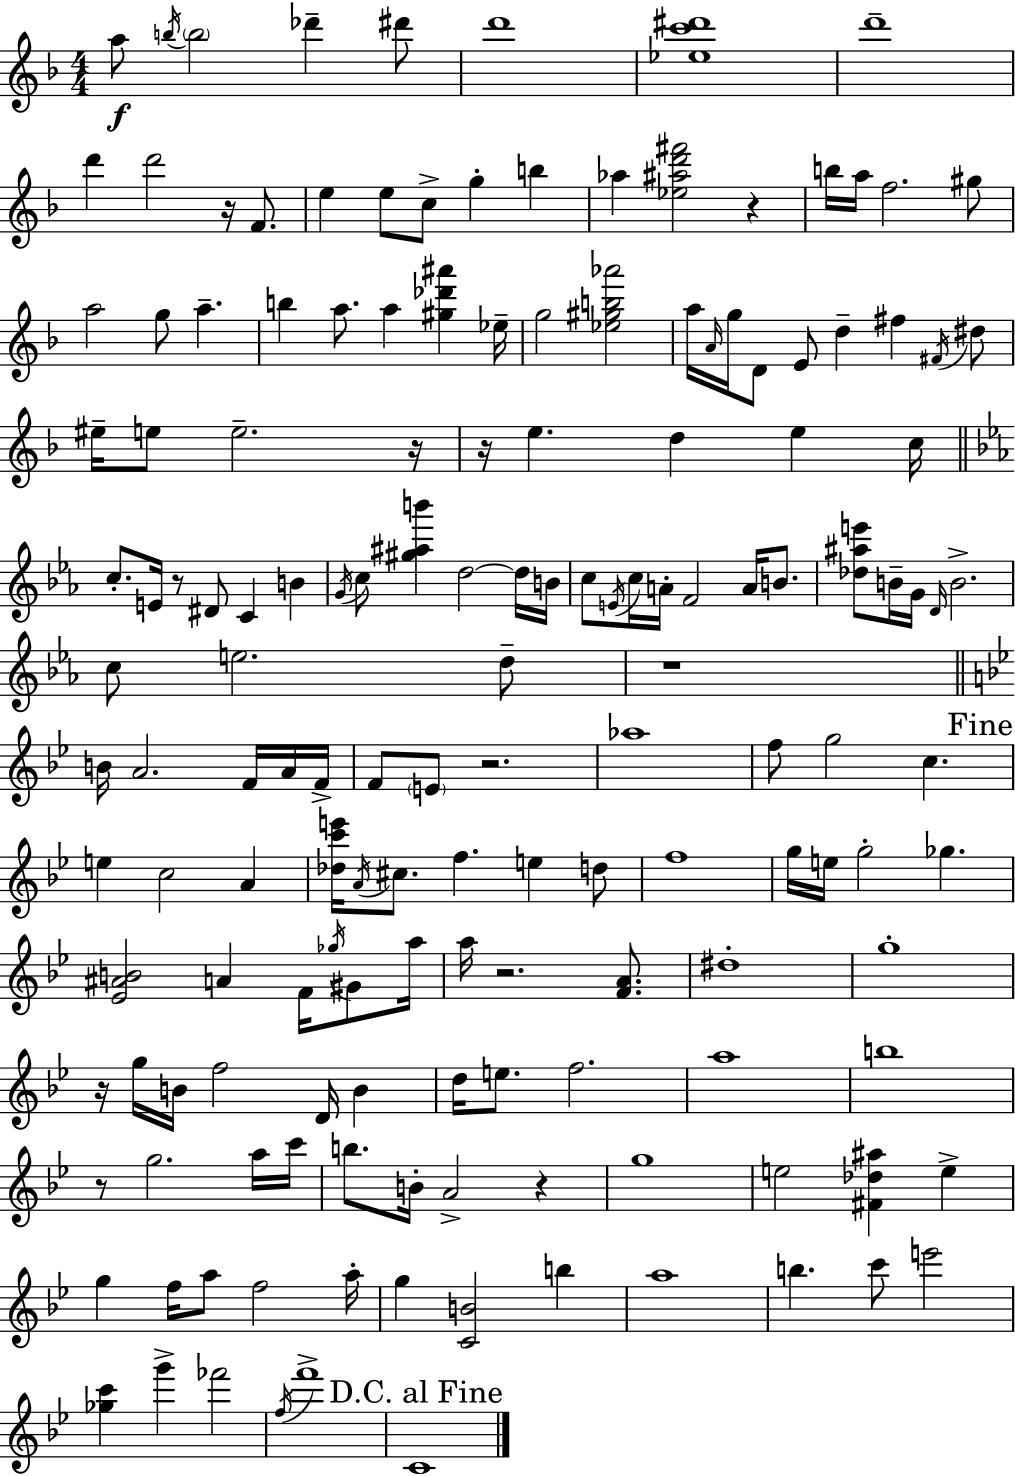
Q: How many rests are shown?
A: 11